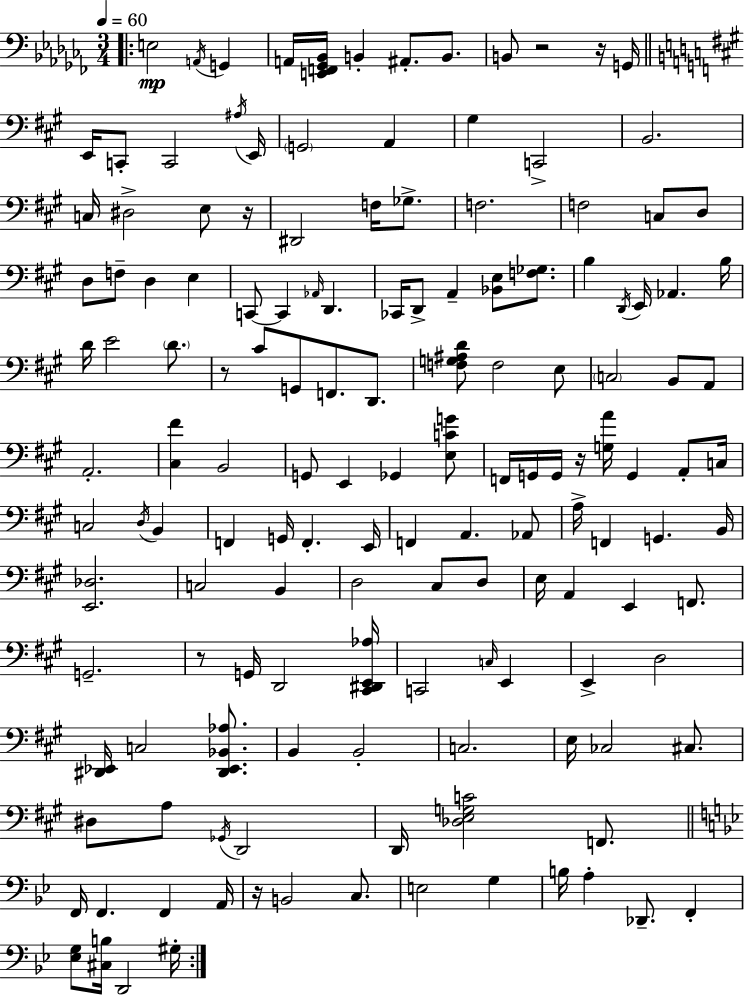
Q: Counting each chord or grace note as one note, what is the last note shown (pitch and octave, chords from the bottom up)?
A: G#3